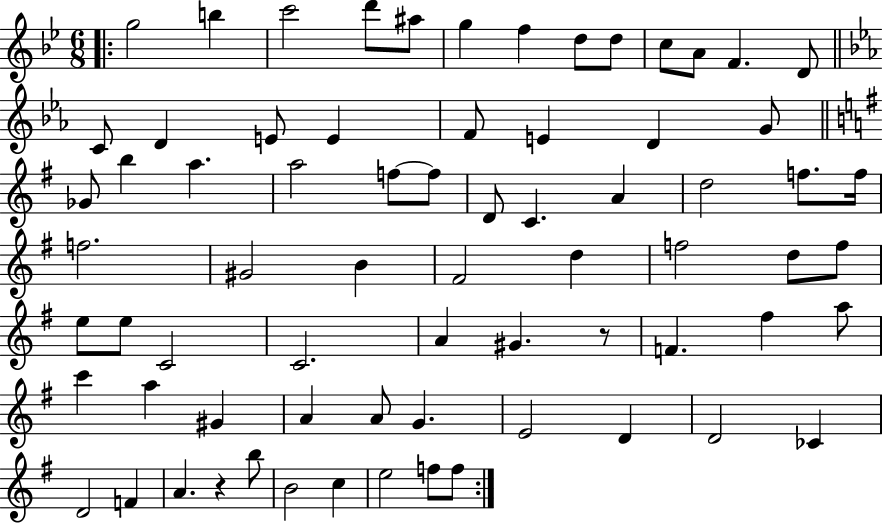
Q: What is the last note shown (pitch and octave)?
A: F5